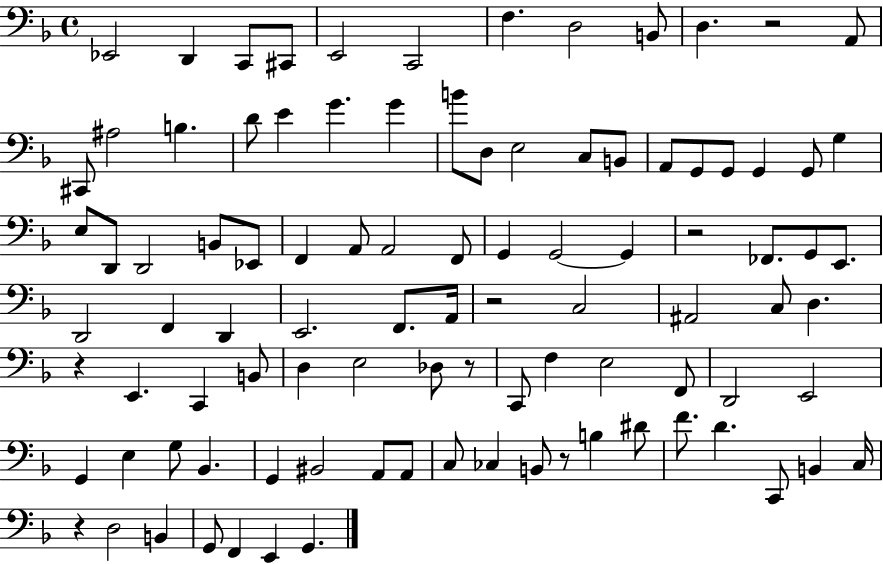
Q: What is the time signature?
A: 4/4